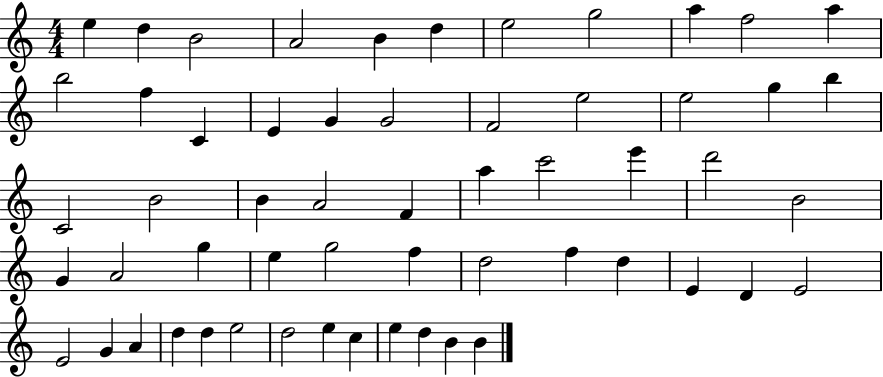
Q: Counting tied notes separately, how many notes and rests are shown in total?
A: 57